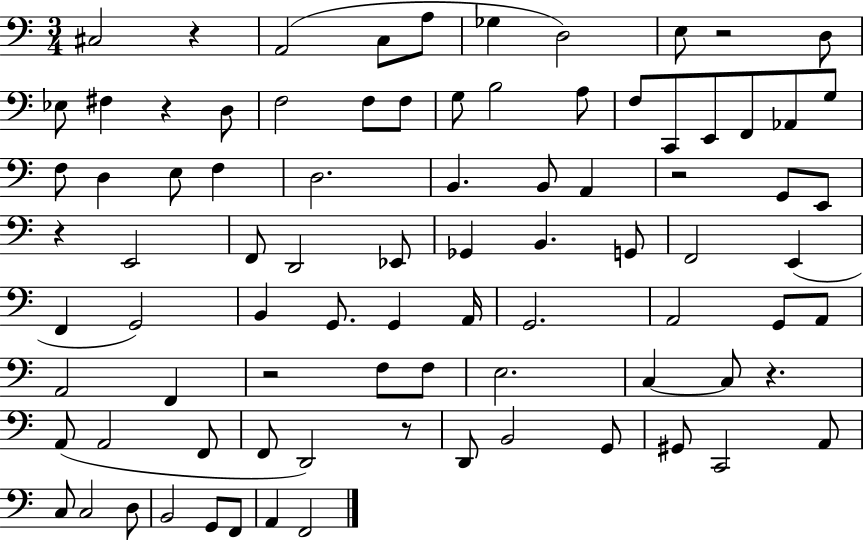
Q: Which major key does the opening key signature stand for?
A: C major